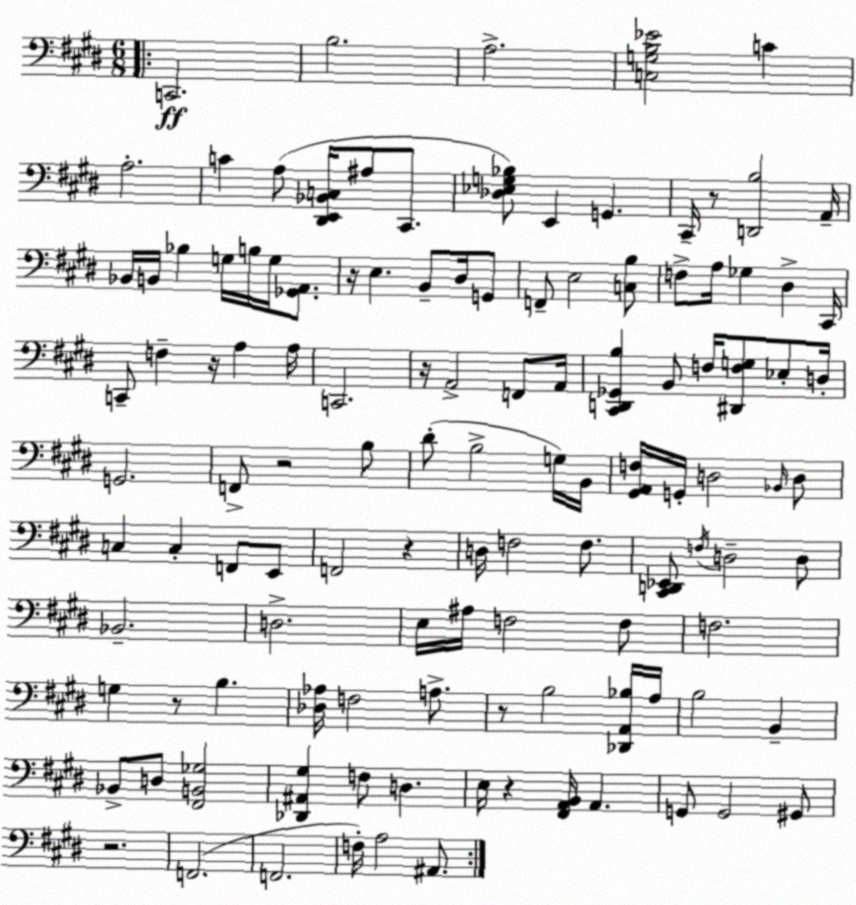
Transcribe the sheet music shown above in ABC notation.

X:1
T:
M:6/8
L:1/8
K:E clef=bass
|: !ff!=C,,6 | B,6 | !accent!A,6 | [=C,=G,B,_E]4 =C2 |
.A,6 | =C2 (A, [D,,E,,_B,,=C,]/2 ^A, ^C,,3/2 | [_D,_E,=G,_B,]) =E,,2 =G,,3 | !tenuto!C,,/2 z [=D,,B,]4 !tenuto!A,,/2 |
_B,,/2 =B,,/2 _B,2 =G,/2 =B,/2 =G,/2 [_G,,A,,]3/2 | z/2 E,3 !tenuto!B,, D,/2 =G,, | !tenuto!=F,, E,4 [=C,B,] | !accent!=F, A,/2 _G,2 !accent!D,2 C,,/2 |
!tenuto!=C,, !tenuto!=F,2 z/2 A,2 A,/2 | =C,,6 | z/2 !accent!A,,4 =F,, A,,/2 | [C,,=D,,_G,,B,]2 B,, =F,/2 [^D,,=F,=G,] ._E, .=D,/2 |
=G,,6 | !accent!=F,, z4 B, | (.D !accent!B,4 =G,/2) B,,/2 | [G,,A,,=F,]/2 .=G,,/2 =D,4 {_B,,/2} =D, |
=C,2 .=C,2 =F,, E,, | =F,,4 z2 | =D,/2 =F,4 =F,3/2 | [C,,=D,,_E,,] {/=F,/2} !tenuto!=D,4 =D, |
!tenuto!_B,,6 | !accent!=D,6 | E,/2 ^A,/2 =F,4 =F, | =F,6 |
=G,2 z B,3 | [_D,_A,]/2 =F,4 !accent!=A,3/2 | z B,4 [_D,,A,,_B,]/2 A,/2 | B,4 !tenuto!B,,2 |
!accent!_B,, =D, [F,,=B,,_G,]4 | [_D,,^A,,G,]2 =F, =D,3 | E,/2 z2 [F,,A,,B,,]/2 A,,3 | =G,, =G,,4 ^G,, |
z6 | (=F,,6 | =F,,6 | .=F,/2) A,4 ^A,,3/2 :|